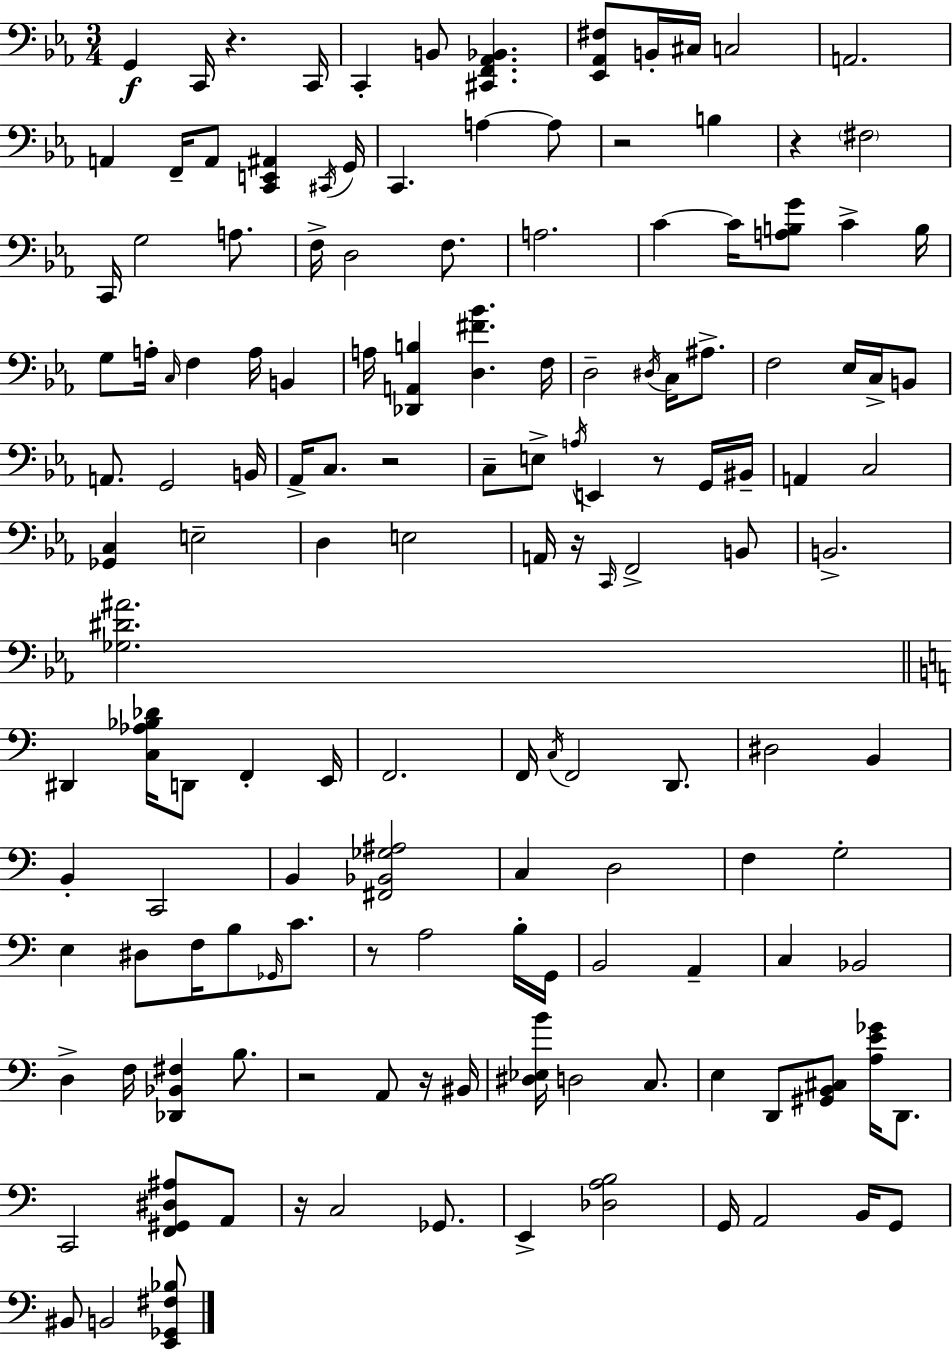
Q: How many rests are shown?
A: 10